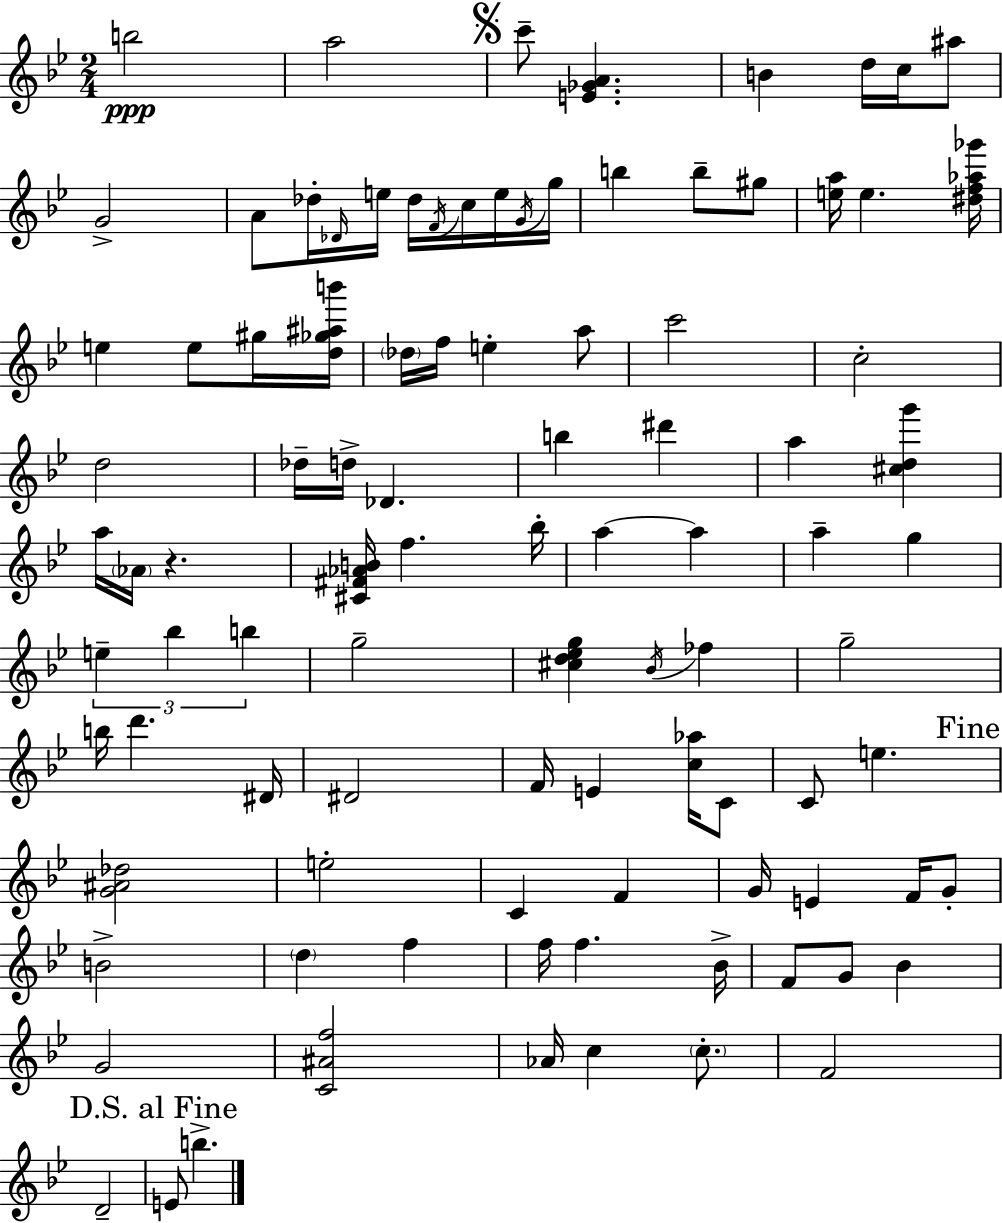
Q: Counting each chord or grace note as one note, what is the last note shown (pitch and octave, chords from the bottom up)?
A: B5